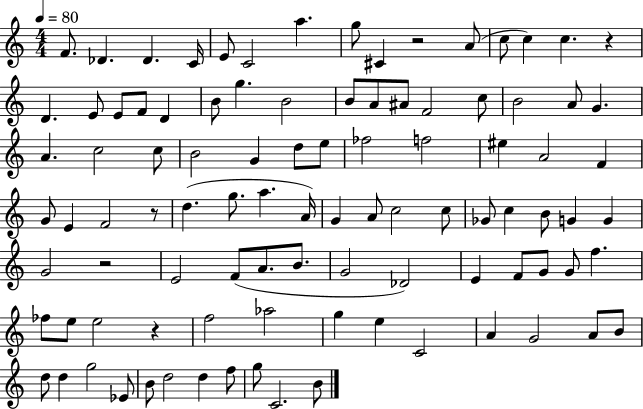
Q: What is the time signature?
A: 4/4